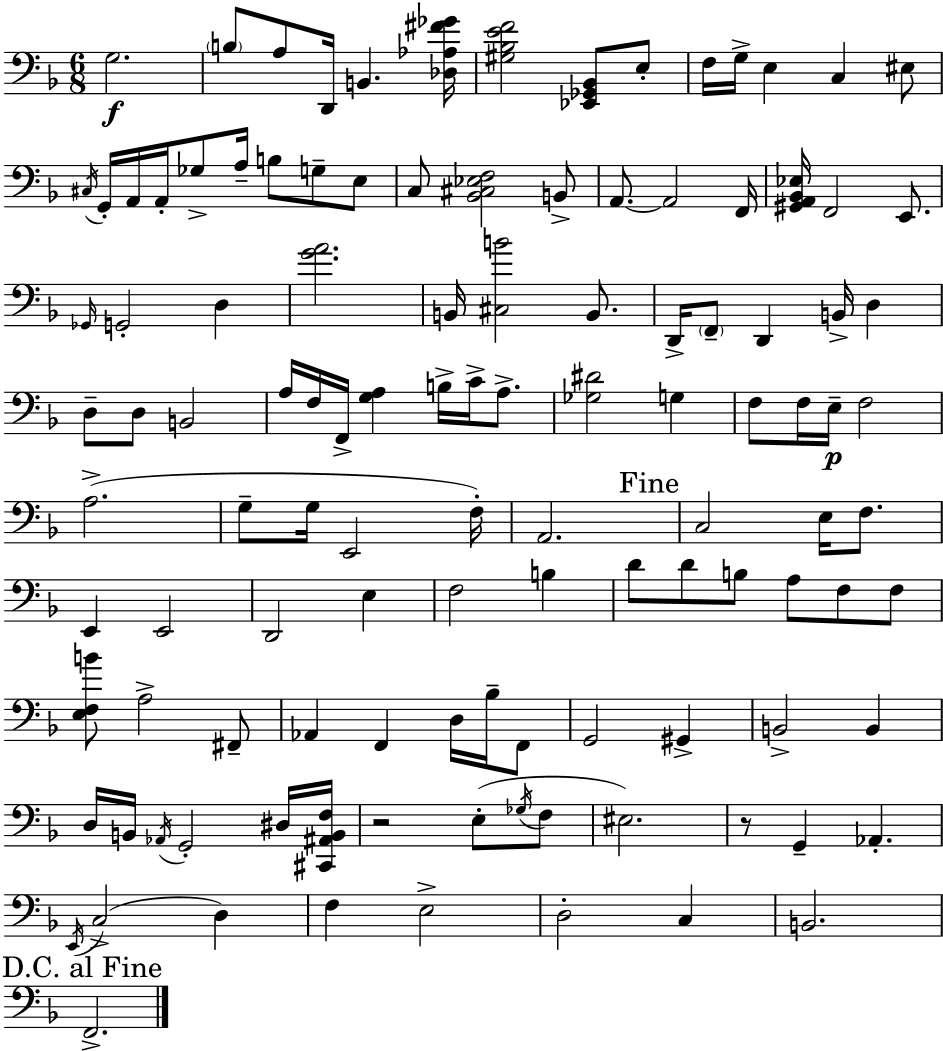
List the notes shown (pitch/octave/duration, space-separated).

G3/h. B3/e A3/e D2/s B2/q. [Db3,Ab3,F#4,Gb4]/s [G#3,Bb3,E4,F4]/h [Eb2,Gb2,Bb2]/e E3/e F3/s G3/s E3/q C3/q E#3/e {C#3/s} G2/s A2/s A2/s Gb3/e A3/s B3/e G3/e E3/e C3/e [Bb2,C#3,Eb3,F3]/h B2/e A2/e. A2/h F2/s [G#2,A2,Bb2,Eb3]/s F2/h E2/e. {Gb2/s} G2/h D3/q [G4,A4]/h. B2/s [C#3,B4]/h B2/e. D2/s F2/e D2/q B2/s D3/q D3/e D3/e B2/h A3/s F3/s F2/s [G3,A3]/q B3/s C4/s A3/e. [Gb3,D#4]/h G3/q F3/e F3/s E3/s F3/h A3/h. G3/e G3/s E2/h F3/s A2/h. C3/h E3/s F3/e. E2/q E2/h D2/h E3/q F3/h B3/q D4/e D4/e B3/e A3/e F3/e F3/e [E3,F3,B4]/e A3/h F#2/e Ab2/q F2/q D3/s Bb3/s F2/e G2/h G#2/q B2/h B2/q D3/s B2/s {Ab2/s} G2/h D#3/s [C#2,A#2,B2,F3]/s R/h E3/e {Gb3/s} F3/e E#3/h. R/e G2/q Ab2/q. {E2/s} C3/h D3/q F3/q E3/h D3/h C3/q B2/h. F2/h.